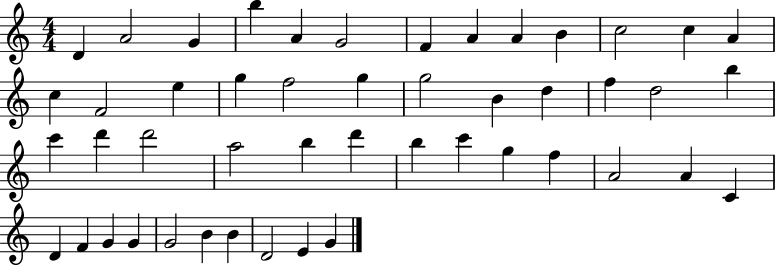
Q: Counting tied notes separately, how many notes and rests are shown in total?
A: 48